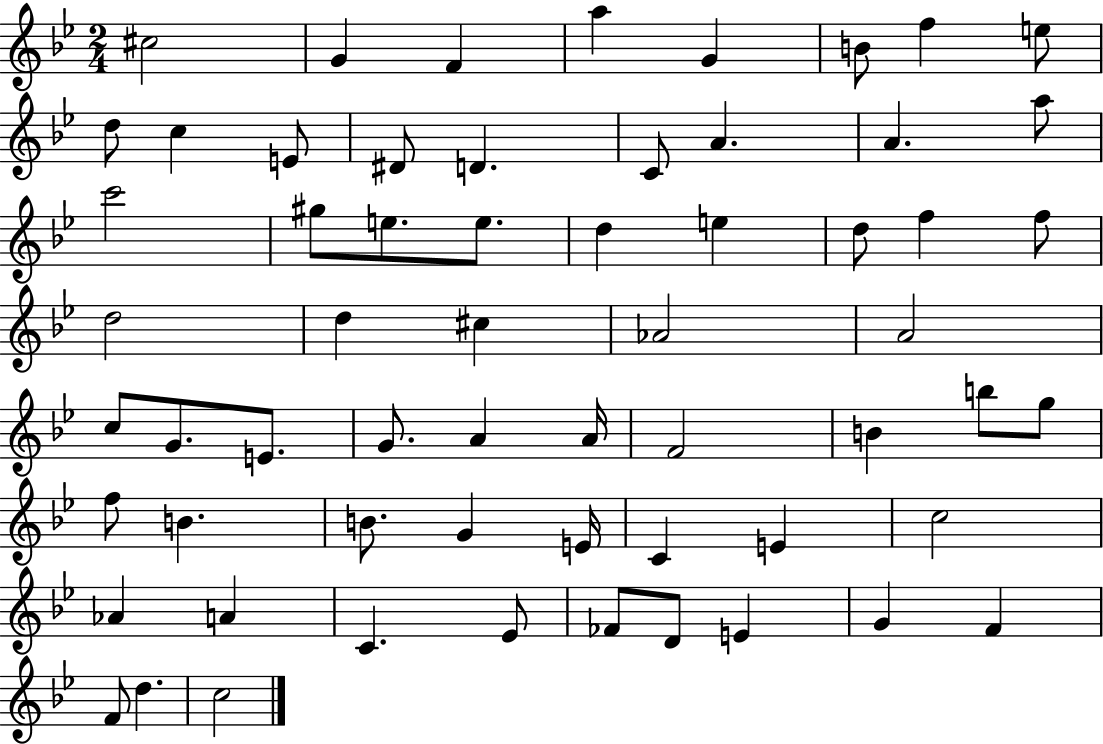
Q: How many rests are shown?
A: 0